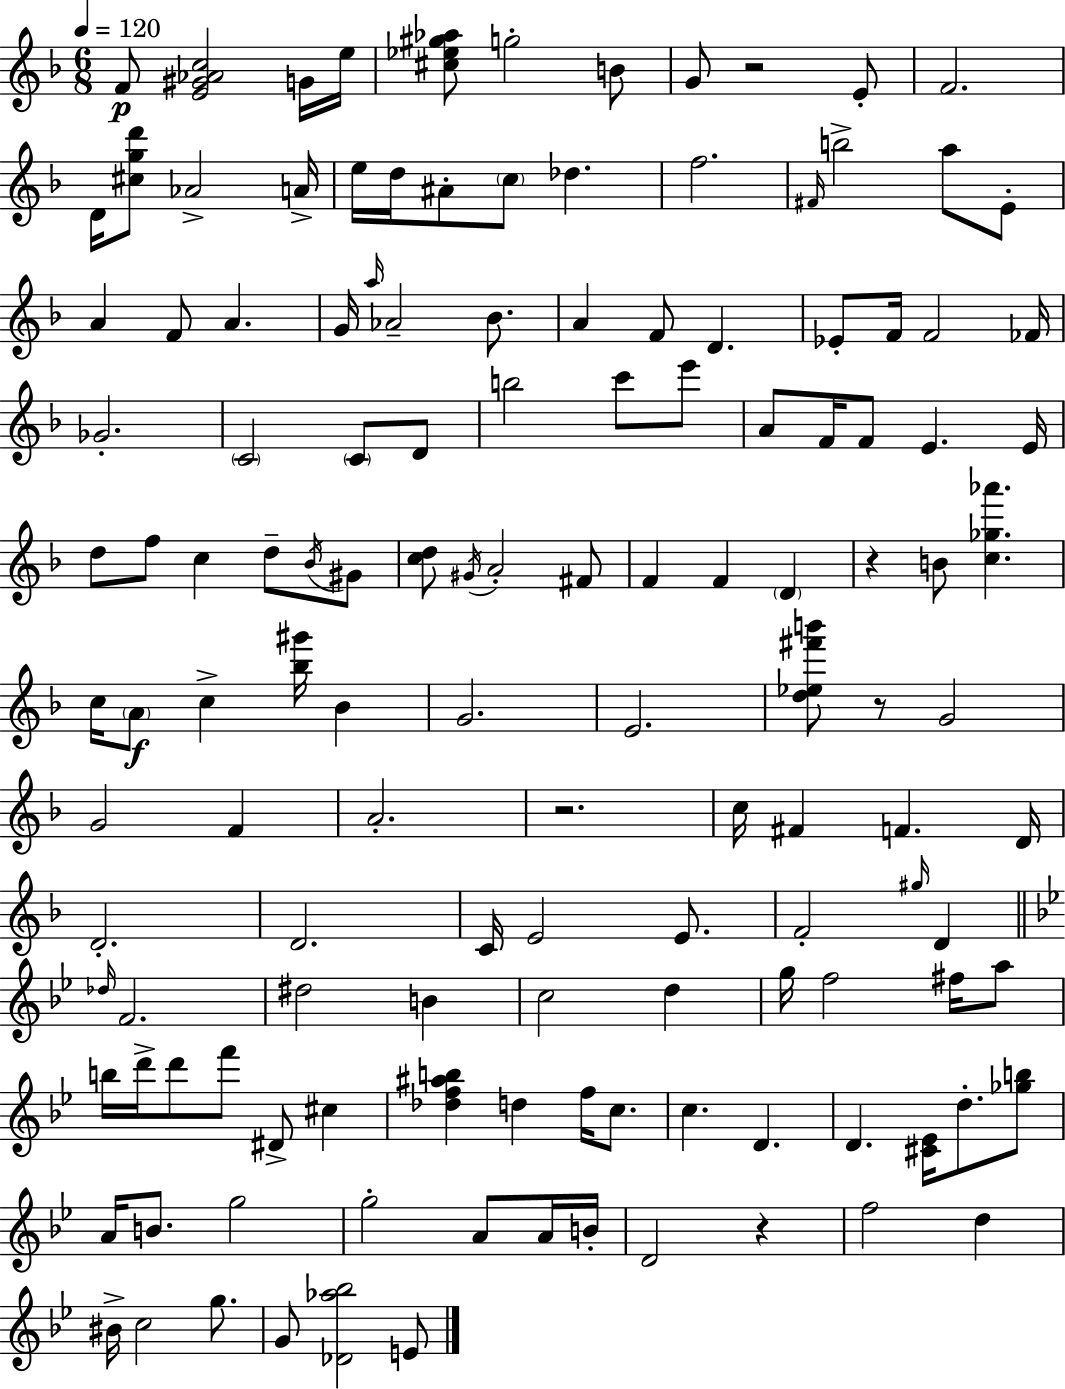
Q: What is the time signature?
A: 6/8